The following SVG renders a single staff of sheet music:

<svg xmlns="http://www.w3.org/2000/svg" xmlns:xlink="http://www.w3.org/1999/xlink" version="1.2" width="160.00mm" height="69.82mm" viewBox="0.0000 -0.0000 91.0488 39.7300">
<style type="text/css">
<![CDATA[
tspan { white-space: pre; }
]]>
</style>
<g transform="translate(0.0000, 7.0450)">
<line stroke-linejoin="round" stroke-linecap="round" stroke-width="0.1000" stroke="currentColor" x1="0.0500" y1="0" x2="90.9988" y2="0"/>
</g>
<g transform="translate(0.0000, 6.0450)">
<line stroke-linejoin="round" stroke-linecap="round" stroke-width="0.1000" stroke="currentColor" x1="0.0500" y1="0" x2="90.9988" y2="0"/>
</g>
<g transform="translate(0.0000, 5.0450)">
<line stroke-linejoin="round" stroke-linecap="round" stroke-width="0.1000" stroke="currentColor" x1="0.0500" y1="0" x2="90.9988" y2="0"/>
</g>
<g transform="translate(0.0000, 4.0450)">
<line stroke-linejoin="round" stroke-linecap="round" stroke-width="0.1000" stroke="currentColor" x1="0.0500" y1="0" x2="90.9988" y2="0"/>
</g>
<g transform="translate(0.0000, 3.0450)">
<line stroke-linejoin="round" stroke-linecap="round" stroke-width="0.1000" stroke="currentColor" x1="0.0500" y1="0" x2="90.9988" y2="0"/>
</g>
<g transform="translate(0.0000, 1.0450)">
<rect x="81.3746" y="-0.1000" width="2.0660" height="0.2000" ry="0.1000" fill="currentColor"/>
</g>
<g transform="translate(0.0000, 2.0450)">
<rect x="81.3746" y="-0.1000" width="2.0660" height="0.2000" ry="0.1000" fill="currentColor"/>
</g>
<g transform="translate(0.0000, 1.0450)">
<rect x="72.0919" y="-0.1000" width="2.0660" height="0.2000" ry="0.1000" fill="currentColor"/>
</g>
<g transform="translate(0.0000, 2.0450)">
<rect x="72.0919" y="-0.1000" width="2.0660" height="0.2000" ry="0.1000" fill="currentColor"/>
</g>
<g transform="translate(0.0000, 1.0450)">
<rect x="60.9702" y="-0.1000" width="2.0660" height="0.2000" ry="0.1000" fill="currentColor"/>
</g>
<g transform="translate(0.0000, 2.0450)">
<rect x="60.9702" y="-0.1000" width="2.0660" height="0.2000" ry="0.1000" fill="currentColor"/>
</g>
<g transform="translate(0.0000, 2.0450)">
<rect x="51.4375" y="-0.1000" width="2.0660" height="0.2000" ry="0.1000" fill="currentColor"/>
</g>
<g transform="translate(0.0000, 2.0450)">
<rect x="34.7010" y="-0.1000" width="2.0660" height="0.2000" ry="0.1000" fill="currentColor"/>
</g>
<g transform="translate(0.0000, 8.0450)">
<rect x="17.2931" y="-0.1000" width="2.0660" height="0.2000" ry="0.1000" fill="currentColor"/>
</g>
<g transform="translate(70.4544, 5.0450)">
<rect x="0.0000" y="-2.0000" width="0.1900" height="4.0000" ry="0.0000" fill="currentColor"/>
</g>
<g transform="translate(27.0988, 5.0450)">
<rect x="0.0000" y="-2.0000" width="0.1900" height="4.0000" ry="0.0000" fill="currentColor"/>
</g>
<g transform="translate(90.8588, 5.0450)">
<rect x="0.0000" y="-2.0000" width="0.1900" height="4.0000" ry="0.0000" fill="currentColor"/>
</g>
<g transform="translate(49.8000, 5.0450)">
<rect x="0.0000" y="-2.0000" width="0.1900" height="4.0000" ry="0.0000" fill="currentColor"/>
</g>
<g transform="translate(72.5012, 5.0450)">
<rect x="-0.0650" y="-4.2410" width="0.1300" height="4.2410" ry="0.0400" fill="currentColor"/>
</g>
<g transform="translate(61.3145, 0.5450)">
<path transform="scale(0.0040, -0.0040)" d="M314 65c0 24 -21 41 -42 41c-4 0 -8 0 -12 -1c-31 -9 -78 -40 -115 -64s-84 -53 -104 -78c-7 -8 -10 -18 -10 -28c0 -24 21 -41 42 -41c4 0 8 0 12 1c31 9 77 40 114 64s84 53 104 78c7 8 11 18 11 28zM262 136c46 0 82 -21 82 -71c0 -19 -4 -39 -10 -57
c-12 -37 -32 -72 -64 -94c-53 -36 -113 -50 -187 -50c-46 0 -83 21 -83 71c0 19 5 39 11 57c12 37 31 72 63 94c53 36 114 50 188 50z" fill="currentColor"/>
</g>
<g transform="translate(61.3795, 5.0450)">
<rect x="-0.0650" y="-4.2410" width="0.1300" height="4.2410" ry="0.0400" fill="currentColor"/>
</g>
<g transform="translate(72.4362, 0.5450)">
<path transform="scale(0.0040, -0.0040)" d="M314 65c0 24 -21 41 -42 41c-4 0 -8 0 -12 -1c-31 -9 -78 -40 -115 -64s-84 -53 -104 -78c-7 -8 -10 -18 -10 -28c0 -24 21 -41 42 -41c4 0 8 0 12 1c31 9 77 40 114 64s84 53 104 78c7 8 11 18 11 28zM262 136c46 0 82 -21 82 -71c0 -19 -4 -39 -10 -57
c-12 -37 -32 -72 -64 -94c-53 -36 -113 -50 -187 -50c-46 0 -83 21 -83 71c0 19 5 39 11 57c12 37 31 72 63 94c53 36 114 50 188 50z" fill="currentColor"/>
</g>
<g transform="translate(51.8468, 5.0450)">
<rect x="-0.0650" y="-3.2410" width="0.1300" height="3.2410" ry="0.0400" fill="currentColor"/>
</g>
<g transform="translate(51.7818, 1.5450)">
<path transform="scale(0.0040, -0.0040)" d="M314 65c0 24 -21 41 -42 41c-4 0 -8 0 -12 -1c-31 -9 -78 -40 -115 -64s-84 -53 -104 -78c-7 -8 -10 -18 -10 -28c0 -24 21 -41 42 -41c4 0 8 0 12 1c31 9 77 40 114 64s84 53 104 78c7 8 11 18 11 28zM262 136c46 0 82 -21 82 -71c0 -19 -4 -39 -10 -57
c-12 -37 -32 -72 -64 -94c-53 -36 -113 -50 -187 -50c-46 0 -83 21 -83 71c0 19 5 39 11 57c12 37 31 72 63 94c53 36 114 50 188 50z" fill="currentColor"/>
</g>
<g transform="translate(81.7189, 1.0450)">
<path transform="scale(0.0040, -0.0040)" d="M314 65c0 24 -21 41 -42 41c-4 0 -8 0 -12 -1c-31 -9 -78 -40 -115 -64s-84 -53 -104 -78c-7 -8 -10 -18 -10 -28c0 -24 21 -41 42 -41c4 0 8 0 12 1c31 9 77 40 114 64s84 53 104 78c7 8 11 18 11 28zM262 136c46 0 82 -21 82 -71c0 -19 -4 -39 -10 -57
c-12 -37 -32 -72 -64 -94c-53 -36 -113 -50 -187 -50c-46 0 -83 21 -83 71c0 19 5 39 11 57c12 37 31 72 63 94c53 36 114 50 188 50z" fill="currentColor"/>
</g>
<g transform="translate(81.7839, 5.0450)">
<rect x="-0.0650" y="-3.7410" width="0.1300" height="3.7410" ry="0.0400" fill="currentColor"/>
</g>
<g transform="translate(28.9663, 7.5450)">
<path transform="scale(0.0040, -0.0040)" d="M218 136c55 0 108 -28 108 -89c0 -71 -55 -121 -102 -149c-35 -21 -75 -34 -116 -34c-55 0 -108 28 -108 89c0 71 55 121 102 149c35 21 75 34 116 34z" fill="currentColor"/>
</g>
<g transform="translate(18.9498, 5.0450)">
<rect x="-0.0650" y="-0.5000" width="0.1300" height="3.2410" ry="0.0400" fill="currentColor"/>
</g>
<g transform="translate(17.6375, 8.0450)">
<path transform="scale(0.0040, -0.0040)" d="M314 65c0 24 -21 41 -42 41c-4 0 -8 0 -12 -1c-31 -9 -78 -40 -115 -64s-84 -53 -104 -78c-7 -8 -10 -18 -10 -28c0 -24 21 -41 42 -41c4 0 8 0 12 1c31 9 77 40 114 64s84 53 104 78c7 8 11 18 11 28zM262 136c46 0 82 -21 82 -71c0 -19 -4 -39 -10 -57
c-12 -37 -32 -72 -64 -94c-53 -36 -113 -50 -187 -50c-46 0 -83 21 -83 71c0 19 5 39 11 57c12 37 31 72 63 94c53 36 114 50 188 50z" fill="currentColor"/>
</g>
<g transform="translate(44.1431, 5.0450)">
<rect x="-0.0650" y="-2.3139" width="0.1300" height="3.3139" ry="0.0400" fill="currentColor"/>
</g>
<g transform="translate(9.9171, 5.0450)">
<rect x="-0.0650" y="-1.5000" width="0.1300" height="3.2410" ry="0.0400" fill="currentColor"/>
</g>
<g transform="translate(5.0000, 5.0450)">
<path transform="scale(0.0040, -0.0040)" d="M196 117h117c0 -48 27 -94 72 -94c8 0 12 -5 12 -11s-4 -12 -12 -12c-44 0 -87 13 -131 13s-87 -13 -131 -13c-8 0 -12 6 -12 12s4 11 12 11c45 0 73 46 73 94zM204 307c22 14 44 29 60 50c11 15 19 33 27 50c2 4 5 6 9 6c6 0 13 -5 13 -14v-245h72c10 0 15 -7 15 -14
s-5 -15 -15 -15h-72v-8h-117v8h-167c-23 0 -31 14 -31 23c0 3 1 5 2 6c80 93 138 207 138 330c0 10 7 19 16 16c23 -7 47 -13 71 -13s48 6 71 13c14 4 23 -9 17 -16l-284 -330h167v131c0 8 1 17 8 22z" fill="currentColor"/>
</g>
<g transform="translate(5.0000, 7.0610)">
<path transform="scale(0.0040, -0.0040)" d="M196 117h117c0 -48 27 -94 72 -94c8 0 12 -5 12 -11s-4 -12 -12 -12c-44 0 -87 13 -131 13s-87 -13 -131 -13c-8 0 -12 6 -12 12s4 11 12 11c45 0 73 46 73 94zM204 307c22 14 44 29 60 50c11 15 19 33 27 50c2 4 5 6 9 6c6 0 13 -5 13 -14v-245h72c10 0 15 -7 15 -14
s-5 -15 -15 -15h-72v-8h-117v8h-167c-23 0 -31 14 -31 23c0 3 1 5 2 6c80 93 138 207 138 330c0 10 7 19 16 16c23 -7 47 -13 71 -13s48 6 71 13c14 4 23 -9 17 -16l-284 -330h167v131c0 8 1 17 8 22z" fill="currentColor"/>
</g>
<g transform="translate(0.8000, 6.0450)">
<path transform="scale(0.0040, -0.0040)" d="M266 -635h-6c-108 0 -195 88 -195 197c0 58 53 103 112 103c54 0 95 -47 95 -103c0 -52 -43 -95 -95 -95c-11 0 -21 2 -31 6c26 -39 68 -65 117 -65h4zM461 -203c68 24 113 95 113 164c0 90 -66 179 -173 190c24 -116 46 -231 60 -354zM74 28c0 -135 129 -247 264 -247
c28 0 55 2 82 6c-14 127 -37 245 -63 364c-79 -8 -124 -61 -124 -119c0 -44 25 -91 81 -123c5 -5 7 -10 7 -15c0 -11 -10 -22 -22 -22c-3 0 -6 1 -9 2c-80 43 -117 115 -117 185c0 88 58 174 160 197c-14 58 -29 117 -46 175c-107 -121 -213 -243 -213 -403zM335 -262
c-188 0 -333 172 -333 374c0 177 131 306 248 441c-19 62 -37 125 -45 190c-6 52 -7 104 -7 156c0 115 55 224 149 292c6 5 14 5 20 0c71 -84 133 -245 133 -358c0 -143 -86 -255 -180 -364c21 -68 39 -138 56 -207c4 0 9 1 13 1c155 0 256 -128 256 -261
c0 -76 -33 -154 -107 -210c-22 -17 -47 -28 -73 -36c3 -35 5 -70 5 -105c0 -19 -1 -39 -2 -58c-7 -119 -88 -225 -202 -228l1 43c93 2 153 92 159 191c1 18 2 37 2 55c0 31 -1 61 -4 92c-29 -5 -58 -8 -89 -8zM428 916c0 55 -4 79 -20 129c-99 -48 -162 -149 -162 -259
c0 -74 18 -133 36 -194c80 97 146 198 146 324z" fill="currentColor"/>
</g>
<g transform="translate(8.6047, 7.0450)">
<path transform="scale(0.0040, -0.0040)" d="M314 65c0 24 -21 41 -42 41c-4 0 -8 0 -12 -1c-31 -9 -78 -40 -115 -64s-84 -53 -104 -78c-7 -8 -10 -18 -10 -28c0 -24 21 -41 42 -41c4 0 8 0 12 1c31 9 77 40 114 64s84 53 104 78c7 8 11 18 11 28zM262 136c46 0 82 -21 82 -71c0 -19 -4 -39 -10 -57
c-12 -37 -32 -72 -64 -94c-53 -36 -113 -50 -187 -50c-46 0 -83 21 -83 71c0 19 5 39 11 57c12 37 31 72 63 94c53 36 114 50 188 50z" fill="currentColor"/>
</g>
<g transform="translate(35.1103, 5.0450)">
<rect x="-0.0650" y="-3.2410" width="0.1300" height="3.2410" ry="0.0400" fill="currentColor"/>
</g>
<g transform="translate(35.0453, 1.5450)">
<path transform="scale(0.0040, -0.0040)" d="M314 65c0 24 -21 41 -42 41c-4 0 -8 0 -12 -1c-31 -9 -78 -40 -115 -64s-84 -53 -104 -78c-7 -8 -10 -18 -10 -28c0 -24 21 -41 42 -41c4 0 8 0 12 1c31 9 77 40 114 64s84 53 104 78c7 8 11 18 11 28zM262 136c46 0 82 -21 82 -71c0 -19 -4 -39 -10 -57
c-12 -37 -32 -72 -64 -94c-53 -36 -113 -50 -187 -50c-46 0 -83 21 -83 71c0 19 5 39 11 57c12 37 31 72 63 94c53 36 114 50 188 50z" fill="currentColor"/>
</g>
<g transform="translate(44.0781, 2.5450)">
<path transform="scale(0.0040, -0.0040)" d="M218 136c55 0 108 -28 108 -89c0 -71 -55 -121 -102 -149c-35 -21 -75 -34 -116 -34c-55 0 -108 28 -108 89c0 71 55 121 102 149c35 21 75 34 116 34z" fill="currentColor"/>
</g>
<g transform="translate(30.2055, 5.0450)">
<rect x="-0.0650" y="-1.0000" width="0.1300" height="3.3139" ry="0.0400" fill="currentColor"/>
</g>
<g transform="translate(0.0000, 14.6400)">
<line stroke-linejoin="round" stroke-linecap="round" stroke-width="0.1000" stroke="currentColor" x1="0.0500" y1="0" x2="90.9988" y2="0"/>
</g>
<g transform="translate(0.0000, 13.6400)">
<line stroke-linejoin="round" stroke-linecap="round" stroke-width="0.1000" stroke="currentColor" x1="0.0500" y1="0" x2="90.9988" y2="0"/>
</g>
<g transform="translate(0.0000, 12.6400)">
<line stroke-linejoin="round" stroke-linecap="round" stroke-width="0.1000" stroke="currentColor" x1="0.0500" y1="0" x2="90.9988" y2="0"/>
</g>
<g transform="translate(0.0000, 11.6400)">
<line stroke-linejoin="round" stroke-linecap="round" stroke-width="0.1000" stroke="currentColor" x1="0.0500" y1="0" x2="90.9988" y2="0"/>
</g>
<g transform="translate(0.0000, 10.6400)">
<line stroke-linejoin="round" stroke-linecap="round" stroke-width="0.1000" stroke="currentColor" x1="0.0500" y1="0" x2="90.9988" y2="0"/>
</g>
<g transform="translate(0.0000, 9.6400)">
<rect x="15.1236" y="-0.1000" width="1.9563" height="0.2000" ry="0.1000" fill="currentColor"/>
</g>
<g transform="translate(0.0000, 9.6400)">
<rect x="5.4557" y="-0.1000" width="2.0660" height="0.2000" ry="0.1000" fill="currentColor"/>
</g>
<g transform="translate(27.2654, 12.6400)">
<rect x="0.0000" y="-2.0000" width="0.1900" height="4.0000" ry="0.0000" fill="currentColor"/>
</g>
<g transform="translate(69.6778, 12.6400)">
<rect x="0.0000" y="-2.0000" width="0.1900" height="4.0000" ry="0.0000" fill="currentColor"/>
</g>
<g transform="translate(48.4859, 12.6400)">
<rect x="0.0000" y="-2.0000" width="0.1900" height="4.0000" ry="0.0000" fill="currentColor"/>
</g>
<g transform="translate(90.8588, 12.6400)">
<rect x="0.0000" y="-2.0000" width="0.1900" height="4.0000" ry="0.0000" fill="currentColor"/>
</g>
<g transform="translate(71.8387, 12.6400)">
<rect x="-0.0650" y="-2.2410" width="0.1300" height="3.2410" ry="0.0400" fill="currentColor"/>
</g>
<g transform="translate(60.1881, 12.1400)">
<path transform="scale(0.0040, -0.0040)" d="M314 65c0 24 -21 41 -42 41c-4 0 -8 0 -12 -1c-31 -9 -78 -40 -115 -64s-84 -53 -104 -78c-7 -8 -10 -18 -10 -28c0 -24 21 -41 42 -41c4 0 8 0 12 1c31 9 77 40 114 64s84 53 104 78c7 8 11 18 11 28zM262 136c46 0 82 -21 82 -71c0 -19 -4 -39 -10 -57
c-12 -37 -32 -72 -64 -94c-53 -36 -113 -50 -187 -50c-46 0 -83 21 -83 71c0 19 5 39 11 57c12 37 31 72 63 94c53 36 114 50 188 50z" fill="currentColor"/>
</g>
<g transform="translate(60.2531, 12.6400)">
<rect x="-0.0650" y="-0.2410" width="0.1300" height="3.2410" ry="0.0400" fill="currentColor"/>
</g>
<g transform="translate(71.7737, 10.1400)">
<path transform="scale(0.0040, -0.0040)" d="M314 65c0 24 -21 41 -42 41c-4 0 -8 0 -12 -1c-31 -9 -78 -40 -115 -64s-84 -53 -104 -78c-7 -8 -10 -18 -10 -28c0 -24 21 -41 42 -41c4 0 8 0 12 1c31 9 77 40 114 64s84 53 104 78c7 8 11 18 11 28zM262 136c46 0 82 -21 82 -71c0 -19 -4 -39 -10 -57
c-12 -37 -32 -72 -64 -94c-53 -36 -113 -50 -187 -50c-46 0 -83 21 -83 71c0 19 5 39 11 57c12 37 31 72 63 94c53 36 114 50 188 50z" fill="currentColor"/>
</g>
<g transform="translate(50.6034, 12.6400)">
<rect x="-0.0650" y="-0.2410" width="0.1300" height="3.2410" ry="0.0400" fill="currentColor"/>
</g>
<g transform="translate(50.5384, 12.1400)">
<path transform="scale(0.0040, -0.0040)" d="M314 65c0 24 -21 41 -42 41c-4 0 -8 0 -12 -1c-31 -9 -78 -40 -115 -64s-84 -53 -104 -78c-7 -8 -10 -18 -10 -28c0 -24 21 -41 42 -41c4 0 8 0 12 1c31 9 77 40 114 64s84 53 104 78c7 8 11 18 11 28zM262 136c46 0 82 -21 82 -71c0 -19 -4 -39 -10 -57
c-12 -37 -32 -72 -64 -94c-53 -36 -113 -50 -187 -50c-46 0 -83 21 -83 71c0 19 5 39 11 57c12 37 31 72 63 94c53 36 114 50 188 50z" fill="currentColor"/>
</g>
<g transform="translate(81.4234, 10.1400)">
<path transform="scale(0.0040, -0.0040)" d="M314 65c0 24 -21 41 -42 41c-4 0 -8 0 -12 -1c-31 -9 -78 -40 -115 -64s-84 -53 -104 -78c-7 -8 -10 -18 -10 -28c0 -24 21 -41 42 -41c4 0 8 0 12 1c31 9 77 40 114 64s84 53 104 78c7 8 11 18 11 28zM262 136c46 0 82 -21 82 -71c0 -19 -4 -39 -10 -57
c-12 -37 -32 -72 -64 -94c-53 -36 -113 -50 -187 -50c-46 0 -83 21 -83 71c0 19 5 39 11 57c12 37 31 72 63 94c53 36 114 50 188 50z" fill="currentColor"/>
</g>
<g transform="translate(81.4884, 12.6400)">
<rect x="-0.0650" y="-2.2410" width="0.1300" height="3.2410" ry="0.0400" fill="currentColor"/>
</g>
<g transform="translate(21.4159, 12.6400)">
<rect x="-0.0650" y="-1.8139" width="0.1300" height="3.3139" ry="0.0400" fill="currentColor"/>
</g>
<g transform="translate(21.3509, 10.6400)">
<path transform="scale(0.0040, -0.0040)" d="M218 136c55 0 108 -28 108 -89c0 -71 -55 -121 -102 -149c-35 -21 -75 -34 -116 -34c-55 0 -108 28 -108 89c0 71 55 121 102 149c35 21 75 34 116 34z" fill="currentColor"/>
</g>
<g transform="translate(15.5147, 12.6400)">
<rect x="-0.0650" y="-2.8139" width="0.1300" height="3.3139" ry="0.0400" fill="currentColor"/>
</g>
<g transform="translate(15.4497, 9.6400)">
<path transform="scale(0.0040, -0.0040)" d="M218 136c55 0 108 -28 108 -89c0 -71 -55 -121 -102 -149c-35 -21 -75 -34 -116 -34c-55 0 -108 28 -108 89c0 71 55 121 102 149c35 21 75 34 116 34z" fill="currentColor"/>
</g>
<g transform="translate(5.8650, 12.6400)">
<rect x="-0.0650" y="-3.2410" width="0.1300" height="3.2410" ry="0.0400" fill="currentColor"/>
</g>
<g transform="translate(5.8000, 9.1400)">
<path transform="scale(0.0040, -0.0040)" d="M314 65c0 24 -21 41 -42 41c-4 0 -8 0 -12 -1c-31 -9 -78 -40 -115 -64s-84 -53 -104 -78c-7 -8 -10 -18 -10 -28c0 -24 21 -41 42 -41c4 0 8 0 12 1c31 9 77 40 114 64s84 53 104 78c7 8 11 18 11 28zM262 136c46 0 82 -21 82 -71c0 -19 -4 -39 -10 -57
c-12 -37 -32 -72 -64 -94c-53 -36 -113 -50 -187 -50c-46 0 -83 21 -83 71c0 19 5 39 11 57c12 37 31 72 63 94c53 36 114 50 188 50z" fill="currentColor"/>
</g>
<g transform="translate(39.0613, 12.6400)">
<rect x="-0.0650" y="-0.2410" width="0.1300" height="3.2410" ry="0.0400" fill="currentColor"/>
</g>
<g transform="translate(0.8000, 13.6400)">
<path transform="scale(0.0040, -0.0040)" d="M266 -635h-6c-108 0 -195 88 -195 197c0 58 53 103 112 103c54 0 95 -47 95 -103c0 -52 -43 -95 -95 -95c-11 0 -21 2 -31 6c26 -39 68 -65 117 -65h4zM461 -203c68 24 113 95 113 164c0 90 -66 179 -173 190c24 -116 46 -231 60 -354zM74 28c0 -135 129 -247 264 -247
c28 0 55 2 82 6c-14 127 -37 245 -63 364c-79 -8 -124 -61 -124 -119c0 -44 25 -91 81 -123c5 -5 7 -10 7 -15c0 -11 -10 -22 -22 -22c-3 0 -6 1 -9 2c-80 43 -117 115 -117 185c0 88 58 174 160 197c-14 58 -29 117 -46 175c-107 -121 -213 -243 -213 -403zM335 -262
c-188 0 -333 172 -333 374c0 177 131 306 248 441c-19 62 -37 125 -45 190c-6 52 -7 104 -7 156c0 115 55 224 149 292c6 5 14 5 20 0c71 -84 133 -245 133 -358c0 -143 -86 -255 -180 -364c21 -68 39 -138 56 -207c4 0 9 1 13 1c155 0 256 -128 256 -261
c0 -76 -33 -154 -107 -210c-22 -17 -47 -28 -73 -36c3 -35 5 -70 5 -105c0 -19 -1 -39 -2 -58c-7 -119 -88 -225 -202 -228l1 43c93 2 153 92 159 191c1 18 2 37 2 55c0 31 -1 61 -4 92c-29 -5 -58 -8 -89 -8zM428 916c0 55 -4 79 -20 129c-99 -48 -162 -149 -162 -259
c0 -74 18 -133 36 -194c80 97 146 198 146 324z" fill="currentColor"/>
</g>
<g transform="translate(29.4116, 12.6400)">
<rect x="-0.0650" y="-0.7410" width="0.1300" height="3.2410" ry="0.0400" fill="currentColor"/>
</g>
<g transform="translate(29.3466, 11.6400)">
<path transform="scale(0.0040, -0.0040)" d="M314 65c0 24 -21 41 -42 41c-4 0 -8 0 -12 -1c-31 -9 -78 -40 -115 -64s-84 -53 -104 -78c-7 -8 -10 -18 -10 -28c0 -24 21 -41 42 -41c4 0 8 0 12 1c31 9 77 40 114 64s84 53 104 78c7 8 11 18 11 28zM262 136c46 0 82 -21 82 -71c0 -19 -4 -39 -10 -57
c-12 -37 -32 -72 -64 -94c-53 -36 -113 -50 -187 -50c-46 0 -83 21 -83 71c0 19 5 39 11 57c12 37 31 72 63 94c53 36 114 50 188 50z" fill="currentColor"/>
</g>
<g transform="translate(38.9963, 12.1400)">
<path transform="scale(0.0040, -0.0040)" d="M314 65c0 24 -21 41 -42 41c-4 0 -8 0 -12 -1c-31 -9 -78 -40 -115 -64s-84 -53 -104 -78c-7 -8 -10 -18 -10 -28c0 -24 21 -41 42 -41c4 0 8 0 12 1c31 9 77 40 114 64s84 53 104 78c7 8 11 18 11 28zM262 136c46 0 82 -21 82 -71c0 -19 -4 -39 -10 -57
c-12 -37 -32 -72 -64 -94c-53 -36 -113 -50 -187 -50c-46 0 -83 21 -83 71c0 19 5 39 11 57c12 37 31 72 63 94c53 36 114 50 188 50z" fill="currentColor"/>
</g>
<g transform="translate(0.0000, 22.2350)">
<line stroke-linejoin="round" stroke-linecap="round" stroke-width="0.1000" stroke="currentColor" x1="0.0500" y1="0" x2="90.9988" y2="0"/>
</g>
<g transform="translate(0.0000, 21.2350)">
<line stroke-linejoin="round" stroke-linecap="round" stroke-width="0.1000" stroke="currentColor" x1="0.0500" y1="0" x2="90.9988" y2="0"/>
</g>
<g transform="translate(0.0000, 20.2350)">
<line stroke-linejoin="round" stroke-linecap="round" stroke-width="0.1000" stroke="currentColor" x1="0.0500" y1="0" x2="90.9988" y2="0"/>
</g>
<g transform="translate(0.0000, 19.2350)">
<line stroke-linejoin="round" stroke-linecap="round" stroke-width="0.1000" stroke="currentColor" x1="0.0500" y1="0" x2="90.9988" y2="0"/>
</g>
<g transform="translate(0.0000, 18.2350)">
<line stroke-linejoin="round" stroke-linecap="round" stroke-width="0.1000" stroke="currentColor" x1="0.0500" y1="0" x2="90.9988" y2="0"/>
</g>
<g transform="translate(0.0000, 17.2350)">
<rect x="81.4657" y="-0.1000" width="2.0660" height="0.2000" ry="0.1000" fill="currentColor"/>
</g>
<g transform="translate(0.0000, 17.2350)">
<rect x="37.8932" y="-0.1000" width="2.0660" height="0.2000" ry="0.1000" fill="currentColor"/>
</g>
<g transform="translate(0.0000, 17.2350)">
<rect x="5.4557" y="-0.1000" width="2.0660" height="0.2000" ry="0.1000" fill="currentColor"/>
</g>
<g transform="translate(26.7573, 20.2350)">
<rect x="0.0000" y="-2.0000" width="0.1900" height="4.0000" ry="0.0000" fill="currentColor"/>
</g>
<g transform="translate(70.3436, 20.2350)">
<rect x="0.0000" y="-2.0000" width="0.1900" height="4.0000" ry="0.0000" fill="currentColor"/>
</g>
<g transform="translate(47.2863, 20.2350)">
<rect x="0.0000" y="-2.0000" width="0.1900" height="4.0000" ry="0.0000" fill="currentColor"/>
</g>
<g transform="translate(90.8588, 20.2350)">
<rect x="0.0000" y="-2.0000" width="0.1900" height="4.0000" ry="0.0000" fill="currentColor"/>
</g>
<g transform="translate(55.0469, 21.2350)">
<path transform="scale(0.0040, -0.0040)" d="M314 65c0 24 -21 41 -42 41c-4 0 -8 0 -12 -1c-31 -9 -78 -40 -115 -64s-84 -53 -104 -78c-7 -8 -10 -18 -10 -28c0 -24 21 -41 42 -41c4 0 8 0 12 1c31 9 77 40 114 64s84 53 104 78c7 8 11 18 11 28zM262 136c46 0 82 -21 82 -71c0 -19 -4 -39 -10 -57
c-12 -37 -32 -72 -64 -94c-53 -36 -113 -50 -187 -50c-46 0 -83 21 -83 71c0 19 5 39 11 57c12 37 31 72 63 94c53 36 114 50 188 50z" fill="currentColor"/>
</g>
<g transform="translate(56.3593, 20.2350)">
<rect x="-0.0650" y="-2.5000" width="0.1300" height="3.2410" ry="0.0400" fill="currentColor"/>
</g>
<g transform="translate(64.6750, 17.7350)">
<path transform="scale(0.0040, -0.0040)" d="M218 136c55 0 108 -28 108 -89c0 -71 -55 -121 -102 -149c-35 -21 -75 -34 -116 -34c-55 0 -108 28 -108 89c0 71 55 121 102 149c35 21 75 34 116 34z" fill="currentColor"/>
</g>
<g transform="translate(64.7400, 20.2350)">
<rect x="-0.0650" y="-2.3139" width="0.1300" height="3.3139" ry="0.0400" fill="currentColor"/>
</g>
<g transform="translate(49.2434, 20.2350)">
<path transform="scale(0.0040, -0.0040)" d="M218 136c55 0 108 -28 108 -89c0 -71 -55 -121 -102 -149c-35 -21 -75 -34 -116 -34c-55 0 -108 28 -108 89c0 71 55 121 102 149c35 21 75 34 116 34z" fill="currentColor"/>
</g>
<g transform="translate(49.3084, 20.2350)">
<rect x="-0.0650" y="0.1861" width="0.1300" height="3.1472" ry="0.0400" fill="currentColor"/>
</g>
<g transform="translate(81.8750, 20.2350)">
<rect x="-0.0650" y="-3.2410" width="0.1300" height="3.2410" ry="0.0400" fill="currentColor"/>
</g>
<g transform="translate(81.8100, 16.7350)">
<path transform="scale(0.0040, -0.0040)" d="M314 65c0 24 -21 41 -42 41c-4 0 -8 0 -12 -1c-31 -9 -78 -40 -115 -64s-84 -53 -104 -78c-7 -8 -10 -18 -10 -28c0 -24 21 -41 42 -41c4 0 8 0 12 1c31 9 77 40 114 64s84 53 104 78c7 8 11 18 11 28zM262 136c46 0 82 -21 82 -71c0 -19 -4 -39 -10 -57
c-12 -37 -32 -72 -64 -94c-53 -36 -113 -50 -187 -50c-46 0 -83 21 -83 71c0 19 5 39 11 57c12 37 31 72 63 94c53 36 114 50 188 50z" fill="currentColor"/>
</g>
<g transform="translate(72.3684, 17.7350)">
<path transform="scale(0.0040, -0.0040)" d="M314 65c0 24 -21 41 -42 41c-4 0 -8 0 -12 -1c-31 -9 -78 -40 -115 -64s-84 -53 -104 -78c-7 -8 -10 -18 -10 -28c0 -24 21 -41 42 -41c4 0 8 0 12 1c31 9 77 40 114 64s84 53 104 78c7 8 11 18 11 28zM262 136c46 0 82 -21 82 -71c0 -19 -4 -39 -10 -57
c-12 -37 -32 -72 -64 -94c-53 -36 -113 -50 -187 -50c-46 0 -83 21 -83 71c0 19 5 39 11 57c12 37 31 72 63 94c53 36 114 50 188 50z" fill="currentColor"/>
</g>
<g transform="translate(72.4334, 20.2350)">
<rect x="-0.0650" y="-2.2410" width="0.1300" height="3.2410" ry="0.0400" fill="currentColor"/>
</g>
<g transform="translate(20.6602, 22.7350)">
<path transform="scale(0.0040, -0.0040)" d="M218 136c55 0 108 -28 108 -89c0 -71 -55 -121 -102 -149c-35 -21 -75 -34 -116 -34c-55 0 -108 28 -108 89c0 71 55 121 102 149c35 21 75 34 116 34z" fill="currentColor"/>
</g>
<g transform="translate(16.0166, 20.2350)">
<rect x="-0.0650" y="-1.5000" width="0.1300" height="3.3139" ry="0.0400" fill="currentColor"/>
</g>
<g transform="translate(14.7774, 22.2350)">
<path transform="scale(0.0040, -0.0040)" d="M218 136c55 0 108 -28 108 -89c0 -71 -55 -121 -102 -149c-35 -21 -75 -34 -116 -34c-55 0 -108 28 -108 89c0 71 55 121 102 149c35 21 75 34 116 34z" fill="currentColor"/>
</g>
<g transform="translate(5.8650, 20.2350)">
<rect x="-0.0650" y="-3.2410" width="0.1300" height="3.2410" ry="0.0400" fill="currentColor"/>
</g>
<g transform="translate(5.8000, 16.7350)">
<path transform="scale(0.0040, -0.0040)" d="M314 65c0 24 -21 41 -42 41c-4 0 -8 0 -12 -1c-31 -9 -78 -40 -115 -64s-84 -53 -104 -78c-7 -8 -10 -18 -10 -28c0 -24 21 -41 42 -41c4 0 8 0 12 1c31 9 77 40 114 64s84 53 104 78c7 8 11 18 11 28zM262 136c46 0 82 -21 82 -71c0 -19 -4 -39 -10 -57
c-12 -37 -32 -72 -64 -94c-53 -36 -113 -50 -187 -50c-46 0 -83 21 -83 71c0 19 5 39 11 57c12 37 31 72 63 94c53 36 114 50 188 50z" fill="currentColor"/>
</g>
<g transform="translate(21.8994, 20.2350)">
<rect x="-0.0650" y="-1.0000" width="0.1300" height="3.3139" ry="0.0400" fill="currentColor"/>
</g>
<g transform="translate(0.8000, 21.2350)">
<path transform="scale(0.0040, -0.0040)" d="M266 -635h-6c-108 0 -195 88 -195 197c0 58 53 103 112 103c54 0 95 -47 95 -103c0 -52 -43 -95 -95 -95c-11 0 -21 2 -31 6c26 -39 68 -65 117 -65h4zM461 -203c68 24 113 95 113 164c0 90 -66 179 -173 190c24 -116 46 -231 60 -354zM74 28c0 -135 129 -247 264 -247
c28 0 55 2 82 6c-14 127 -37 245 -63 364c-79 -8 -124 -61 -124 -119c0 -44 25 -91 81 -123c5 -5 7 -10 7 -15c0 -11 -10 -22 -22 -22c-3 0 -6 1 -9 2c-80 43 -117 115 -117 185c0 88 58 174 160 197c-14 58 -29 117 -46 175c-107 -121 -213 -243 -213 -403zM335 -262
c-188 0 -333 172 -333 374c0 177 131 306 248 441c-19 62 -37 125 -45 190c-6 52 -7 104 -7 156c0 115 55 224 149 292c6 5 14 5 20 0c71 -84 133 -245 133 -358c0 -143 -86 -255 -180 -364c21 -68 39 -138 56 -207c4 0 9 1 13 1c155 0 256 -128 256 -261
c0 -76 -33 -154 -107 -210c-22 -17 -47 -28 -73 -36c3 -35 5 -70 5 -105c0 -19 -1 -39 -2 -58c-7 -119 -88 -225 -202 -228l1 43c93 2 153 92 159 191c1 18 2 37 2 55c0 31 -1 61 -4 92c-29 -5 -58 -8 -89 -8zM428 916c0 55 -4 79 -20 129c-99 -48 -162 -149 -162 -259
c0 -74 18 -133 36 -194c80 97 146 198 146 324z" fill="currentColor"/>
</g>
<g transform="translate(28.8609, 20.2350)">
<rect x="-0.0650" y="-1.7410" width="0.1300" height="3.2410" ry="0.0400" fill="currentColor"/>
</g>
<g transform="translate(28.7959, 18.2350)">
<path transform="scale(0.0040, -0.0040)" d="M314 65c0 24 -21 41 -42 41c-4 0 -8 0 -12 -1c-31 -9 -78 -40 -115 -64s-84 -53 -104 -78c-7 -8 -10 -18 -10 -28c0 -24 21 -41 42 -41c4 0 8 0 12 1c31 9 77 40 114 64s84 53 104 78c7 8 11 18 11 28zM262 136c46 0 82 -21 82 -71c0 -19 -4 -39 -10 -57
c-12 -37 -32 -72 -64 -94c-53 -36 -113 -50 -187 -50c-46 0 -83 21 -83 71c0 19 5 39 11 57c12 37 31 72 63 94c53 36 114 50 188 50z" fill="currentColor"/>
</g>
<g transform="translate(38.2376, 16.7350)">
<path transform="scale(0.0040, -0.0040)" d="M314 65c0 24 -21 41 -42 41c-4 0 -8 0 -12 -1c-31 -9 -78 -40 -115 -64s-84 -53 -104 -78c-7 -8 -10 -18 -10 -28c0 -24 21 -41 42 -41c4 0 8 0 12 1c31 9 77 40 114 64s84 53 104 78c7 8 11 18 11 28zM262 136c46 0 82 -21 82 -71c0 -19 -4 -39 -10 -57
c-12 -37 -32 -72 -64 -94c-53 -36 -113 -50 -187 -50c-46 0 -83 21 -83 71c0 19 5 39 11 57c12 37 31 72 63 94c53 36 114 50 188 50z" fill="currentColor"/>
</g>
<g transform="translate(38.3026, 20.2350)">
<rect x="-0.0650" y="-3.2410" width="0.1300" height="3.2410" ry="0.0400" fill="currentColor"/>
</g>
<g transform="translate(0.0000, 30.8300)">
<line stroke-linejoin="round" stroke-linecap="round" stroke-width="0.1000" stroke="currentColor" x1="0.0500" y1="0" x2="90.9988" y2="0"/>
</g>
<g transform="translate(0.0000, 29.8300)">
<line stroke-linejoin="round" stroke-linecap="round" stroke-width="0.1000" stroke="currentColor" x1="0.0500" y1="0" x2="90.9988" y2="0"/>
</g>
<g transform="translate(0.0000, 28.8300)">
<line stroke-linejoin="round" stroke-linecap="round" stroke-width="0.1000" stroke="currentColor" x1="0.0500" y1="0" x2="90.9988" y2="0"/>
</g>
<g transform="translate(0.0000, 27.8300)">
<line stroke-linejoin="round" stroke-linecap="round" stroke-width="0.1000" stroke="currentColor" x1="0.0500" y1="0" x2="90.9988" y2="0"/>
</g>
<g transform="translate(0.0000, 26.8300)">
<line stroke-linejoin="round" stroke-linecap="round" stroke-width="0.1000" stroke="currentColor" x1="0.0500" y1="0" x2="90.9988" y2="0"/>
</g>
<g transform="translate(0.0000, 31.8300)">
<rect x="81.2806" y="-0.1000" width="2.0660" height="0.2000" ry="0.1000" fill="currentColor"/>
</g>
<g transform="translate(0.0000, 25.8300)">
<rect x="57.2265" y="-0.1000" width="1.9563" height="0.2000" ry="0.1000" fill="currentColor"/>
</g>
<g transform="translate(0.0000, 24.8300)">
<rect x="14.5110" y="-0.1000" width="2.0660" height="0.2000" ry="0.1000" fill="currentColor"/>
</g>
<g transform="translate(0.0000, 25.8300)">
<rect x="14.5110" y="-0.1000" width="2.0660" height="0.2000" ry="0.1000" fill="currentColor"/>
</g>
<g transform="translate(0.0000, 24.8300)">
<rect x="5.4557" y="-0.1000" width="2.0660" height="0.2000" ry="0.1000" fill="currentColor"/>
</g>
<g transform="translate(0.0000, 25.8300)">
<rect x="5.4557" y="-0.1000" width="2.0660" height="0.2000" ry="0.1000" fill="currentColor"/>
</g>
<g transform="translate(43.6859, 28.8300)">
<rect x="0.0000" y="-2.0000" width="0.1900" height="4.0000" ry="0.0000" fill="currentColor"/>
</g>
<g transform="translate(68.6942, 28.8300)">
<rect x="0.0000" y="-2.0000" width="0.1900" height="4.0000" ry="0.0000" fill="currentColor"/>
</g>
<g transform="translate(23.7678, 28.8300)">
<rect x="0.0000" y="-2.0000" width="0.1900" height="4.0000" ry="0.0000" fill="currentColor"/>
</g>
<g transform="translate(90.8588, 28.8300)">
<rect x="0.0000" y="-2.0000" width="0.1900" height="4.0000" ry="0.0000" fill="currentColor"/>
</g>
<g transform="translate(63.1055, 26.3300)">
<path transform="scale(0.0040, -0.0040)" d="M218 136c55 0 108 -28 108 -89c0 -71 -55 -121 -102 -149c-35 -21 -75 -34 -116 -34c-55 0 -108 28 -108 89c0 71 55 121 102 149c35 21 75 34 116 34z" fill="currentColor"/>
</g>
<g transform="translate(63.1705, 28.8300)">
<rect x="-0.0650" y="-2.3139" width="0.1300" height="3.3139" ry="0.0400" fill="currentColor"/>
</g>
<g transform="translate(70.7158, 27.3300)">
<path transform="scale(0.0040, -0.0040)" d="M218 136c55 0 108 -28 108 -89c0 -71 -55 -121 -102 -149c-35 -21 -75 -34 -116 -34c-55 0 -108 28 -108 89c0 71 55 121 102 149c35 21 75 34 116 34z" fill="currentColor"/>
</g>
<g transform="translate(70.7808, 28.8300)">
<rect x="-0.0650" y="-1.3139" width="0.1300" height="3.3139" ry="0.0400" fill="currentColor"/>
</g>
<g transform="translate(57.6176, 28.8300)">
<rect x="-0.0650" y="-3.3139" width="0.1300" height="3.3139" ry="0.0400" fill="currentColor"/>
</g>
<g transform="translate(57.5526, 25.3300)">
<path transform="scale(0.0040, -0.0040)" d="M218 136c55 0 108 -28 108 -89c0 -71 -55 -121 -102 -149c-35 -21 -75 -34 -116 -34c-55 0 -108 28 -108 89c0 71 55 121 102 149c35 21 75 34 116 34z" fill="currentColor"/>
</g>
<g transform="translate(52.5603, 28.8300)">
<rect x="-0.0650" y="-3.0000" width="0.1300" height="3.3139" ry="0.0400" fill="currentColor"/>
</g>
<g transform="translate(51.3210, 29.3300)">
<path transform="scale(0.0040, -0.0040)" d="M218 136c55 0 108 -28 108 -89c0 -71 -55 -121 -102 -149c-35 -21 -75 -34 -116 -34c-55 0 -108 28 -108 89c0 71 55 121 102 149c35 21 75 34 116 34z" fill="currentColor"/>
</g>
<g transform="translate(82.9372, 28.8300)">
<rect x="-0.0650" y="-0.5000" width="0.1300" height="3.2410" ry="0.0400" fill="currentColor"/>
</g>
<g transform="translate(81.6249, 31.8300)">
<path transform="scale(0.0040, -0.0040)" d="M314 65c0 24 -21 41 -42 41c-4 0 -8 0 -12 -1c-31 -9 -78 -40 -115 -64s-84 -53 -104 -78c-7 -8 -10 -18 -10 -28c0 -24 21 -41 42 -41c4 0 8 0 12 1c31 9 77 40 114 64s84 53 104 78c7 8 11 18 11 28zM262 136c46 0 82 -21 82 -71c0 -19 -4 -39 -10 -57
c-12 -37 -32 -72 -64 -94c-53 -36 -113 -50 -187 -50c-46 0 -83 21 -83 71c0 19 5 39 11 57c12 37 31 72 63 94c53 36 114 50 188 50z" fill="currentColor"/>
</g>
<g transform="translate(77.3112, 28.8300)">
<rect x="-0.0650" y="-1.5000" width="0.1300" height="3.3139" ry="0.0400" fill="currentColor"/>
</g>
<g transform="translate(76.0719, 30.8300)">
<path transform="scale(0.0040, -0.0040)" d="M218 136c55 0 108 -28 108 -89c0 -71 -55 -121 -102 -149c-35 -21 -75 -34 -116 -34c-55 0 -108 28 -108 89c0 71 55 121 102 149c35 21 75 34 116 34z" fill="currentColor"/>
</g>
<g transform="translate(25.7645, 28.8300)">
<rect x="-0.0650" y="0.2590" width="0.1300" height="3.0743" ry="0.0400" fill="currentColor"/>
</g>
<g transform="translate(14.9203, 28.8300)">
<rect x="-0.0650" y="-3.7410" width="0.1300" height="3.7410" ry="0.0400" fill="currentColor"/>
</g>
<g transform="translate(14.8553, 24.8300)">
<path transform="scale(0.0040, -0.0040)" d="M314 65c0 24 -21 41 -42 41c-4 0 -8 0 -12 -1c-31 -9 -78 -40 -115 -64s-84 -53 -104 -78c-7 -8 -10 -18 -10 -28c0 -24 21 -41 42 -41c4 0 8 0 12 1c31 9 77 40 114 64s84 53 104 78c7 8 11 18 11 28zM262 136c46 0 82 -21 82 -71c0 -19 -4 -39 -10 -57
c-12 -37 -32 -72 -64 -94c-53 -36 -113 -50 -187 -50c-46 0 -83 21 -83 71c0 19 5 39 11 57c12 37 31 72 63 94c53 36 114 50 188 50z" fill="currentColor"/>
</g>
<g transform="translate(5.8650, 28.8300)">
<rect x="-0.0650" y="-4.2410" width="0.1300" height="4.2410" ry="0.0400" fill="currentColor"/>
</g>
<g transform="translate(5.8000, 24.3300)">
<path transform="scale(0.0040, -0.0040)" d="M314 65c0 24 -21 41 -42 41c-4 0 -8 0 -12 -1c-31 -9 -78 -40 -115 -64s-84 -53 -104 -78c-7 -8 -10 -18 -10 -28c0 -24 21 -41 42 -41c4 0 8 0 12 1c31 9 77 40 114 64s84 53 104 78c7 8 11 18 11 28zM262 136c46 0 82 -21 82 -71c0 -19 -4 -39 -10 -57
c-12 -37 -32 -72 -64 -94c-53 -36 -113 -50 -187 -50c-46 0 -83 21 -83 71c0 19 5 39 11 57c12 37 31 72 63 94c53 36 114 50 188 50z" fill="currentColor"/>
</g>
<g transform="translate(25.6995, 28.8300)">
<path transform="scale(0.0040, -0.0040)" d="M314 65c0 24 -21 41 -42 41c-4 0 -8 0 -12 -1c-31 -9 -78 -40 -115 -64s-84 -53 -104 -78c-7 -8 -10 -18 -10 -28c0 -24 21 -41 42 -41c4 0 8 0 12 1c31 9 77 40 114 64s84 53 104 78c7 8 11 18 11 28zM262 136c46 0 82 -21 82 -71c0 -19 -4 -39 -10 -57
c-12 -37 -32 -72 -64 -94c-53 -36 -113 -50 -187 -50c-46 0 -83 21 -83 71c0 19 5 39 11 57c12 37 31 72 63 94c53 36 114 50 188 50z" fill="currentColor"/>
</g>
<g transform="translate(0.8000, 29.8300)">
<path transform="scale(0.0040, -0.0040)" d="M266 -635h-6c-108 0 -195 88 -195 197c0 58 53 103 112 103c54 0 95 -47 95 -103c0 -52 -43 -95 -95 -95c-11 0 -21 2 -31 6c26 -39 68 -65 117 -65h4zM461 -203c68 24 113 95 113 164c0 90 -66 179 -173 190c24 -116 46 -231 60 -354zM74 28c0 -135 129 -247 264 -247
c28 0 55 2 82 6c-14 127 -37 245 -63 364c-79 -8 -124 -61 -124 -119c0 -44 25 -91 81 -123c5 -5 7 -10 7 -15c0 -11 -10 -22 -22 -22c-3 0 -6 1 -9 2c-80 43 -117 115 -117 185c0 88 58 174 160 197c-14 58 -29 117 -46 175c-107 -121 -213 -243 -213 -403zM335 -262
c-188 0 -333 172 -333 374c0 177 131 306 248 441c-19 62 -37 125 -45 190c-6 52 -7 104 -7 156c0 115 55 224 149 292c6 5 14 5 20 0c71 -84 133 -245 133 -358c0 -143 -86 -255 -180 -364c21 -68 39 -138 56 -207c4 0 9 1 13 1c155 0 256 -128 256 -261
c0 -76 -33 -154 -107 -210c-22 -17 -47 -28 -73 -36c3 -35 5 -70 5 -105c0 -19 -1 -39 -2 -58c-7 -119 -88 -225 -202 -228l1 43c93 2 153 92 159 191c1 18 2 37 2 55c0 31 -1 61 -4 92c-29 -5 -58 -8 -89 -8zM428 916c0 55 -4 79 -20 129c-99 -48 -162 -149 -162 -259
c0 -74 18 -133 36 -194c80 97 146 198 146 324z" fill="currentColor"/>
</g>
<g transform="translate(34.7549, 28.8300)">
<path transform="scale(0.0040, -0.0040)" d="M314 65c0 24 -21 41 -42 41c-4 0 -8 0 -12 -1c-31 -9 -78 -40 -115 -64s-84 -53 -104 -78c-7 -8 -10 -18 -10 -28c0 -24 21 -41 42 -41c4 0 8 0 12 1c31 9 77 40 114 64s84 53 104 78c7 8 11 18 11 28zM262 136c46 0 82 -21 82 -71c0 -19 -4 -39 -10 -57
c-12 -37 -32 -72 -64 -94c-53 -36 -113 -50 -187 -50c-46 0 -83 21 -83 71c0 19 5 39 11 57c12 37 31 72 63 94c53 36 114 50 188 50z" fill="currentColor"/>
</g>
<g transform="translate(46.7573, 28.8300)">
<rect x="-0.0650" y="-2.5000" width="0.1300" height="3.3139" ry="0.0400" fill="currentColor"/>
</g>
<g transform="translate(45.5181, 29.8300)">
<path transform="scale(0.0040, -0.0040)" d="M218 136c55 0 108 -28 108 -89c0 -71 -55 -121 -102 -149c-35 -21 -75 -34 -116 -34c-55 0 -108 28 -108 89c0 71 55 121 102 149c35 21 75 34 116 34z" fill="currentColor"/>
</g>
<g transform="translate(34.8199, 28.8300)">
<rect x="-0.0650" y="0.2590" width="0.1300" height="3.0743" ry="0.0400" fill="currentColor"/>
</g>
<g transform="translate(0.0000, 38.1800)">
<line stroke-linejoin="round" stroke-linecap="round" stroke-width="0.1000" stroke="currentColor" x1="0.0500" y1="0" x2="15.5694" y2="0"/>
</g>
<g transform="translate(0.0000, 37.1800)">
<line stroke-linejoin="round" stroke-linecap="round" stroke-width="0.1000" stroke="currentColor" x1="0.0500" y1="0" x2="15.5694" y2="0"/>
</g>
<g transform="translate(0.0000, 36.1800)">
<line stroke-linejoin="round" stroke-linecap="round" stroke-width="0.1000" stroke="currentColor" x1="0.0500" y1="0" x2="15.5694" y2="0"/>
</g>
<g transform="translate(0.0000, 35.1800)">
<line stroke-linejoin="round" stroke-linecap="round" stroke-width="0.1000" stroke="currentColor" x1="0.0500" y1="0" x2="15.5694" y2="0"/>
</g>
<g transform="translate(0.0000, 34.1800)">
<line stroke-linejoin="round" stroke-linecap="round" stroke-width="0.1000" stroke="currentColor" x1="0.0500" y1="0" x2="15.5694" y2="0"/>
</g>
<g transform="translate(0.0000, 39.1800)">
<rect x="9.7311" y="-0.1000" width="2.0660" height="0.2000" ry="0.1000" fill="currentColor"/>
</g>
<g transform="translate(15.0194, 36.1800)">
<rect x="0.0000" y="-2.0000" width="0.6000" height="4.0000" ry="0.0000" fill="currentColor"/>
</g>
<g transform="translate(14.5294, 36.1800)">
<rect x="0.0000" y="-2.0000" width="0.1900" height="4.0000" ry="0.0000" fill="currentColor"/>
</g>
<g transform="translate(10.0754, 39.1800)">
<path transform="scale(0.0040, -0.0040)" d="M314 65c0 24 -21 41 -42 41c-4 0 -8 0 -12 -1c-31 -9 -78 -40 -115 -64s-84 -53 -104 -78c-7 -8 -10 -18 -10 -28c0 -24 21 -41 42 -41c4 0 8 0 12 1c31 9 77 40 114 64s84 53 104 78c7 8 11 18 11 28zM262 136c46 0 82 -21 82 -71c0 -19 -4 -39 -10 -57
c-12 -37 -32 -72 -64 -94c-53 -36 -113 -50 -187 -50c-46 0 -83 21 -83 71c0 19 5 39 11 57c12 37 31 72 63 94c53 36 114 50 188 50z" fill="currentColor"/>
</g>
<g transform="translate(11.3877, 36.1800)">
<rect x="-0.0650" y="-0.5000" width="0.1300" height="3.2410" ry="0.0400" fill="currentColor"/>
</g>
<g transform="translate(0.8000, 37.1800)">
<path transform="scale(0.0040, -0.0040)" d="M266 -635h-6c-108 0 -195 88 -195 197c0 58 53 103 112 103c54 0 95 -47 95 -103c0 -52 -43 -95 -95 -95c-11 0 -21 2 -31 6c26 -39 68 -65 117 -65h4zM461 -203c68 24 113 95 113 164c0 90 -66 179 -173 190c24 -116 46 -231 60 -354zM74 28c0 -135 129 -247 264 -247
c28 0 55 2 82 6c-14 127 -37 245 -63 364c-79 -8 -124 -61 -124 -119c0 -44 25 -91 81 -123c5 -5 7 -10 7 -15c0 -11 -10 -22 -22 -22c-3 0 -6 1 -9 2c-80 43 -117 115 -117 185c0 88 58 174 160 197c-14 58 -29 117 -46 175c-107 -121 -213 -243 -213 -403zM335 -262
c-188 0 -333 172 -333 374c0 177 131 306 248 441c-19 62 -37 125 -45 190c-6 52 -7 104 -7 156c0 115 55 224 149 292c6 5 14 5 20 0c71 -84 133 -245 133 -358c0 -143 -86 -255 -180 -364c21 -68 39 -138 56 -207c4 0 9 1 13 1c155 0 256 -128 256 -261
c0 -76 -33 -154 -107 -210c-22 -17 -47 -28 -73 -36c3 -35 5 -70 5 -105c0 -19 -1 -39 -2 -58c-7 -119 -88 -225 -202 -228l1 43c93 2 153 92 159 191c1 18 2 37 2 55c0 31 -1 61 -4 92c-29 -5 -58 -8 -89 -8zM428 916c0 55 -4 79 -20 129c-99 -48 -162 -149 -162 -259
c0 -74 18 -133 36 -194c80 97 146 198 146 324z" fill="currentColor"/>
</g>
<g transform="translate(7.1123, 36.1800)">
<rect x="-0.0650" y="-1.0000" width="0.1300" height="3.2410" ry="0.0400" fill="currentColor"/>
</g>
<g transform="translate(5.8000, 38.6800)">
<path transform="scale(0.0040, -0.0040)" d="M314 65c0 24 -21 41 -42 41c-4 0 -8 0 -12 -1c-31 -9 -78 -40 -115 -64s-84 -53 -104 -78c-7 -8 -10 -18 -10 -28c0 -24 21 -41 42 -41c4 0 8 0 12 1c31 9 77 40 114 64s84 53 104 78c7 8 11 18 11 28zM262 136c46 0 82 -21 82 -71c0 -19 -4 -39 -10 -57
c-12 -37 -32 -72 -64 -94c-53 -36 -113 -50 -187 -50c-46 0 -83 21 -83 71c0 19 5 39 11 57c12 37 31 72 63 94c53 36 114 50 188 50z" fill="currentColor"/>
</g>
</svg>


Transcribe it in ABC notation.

X:1
T:
M:4/4
L:1/8
K:C
E4 C4 | D2 b4 g2 | b4 d'4 | d'4 c'4 |
b4 a2 f2 | d4 c4 | c4 c4 | g4 g4 |
b4 E2 D2 | f4 b4 | B2 G4 g2 | g4 b4 |
d'4 c'4 | B4 B4 | G2 A2 b2 g2 | e2 E2 C4 |
D4 C4 |]